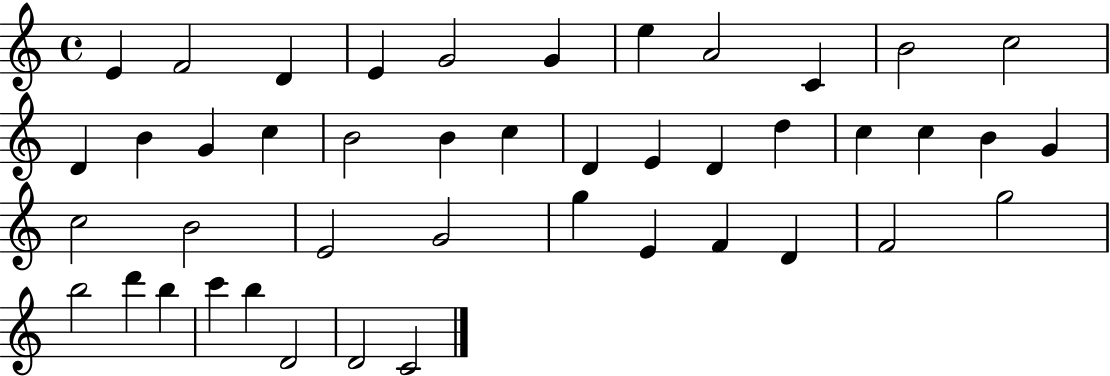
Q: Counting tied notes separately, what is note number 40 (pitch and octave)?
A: C6